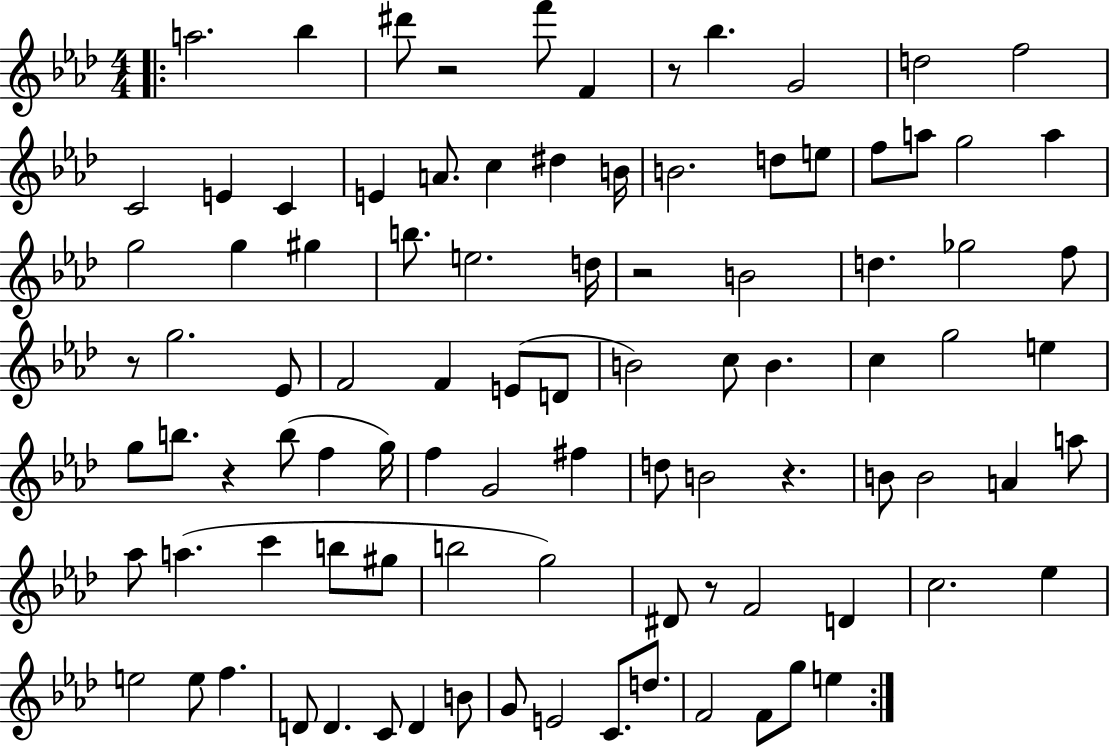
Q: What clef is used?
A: treble